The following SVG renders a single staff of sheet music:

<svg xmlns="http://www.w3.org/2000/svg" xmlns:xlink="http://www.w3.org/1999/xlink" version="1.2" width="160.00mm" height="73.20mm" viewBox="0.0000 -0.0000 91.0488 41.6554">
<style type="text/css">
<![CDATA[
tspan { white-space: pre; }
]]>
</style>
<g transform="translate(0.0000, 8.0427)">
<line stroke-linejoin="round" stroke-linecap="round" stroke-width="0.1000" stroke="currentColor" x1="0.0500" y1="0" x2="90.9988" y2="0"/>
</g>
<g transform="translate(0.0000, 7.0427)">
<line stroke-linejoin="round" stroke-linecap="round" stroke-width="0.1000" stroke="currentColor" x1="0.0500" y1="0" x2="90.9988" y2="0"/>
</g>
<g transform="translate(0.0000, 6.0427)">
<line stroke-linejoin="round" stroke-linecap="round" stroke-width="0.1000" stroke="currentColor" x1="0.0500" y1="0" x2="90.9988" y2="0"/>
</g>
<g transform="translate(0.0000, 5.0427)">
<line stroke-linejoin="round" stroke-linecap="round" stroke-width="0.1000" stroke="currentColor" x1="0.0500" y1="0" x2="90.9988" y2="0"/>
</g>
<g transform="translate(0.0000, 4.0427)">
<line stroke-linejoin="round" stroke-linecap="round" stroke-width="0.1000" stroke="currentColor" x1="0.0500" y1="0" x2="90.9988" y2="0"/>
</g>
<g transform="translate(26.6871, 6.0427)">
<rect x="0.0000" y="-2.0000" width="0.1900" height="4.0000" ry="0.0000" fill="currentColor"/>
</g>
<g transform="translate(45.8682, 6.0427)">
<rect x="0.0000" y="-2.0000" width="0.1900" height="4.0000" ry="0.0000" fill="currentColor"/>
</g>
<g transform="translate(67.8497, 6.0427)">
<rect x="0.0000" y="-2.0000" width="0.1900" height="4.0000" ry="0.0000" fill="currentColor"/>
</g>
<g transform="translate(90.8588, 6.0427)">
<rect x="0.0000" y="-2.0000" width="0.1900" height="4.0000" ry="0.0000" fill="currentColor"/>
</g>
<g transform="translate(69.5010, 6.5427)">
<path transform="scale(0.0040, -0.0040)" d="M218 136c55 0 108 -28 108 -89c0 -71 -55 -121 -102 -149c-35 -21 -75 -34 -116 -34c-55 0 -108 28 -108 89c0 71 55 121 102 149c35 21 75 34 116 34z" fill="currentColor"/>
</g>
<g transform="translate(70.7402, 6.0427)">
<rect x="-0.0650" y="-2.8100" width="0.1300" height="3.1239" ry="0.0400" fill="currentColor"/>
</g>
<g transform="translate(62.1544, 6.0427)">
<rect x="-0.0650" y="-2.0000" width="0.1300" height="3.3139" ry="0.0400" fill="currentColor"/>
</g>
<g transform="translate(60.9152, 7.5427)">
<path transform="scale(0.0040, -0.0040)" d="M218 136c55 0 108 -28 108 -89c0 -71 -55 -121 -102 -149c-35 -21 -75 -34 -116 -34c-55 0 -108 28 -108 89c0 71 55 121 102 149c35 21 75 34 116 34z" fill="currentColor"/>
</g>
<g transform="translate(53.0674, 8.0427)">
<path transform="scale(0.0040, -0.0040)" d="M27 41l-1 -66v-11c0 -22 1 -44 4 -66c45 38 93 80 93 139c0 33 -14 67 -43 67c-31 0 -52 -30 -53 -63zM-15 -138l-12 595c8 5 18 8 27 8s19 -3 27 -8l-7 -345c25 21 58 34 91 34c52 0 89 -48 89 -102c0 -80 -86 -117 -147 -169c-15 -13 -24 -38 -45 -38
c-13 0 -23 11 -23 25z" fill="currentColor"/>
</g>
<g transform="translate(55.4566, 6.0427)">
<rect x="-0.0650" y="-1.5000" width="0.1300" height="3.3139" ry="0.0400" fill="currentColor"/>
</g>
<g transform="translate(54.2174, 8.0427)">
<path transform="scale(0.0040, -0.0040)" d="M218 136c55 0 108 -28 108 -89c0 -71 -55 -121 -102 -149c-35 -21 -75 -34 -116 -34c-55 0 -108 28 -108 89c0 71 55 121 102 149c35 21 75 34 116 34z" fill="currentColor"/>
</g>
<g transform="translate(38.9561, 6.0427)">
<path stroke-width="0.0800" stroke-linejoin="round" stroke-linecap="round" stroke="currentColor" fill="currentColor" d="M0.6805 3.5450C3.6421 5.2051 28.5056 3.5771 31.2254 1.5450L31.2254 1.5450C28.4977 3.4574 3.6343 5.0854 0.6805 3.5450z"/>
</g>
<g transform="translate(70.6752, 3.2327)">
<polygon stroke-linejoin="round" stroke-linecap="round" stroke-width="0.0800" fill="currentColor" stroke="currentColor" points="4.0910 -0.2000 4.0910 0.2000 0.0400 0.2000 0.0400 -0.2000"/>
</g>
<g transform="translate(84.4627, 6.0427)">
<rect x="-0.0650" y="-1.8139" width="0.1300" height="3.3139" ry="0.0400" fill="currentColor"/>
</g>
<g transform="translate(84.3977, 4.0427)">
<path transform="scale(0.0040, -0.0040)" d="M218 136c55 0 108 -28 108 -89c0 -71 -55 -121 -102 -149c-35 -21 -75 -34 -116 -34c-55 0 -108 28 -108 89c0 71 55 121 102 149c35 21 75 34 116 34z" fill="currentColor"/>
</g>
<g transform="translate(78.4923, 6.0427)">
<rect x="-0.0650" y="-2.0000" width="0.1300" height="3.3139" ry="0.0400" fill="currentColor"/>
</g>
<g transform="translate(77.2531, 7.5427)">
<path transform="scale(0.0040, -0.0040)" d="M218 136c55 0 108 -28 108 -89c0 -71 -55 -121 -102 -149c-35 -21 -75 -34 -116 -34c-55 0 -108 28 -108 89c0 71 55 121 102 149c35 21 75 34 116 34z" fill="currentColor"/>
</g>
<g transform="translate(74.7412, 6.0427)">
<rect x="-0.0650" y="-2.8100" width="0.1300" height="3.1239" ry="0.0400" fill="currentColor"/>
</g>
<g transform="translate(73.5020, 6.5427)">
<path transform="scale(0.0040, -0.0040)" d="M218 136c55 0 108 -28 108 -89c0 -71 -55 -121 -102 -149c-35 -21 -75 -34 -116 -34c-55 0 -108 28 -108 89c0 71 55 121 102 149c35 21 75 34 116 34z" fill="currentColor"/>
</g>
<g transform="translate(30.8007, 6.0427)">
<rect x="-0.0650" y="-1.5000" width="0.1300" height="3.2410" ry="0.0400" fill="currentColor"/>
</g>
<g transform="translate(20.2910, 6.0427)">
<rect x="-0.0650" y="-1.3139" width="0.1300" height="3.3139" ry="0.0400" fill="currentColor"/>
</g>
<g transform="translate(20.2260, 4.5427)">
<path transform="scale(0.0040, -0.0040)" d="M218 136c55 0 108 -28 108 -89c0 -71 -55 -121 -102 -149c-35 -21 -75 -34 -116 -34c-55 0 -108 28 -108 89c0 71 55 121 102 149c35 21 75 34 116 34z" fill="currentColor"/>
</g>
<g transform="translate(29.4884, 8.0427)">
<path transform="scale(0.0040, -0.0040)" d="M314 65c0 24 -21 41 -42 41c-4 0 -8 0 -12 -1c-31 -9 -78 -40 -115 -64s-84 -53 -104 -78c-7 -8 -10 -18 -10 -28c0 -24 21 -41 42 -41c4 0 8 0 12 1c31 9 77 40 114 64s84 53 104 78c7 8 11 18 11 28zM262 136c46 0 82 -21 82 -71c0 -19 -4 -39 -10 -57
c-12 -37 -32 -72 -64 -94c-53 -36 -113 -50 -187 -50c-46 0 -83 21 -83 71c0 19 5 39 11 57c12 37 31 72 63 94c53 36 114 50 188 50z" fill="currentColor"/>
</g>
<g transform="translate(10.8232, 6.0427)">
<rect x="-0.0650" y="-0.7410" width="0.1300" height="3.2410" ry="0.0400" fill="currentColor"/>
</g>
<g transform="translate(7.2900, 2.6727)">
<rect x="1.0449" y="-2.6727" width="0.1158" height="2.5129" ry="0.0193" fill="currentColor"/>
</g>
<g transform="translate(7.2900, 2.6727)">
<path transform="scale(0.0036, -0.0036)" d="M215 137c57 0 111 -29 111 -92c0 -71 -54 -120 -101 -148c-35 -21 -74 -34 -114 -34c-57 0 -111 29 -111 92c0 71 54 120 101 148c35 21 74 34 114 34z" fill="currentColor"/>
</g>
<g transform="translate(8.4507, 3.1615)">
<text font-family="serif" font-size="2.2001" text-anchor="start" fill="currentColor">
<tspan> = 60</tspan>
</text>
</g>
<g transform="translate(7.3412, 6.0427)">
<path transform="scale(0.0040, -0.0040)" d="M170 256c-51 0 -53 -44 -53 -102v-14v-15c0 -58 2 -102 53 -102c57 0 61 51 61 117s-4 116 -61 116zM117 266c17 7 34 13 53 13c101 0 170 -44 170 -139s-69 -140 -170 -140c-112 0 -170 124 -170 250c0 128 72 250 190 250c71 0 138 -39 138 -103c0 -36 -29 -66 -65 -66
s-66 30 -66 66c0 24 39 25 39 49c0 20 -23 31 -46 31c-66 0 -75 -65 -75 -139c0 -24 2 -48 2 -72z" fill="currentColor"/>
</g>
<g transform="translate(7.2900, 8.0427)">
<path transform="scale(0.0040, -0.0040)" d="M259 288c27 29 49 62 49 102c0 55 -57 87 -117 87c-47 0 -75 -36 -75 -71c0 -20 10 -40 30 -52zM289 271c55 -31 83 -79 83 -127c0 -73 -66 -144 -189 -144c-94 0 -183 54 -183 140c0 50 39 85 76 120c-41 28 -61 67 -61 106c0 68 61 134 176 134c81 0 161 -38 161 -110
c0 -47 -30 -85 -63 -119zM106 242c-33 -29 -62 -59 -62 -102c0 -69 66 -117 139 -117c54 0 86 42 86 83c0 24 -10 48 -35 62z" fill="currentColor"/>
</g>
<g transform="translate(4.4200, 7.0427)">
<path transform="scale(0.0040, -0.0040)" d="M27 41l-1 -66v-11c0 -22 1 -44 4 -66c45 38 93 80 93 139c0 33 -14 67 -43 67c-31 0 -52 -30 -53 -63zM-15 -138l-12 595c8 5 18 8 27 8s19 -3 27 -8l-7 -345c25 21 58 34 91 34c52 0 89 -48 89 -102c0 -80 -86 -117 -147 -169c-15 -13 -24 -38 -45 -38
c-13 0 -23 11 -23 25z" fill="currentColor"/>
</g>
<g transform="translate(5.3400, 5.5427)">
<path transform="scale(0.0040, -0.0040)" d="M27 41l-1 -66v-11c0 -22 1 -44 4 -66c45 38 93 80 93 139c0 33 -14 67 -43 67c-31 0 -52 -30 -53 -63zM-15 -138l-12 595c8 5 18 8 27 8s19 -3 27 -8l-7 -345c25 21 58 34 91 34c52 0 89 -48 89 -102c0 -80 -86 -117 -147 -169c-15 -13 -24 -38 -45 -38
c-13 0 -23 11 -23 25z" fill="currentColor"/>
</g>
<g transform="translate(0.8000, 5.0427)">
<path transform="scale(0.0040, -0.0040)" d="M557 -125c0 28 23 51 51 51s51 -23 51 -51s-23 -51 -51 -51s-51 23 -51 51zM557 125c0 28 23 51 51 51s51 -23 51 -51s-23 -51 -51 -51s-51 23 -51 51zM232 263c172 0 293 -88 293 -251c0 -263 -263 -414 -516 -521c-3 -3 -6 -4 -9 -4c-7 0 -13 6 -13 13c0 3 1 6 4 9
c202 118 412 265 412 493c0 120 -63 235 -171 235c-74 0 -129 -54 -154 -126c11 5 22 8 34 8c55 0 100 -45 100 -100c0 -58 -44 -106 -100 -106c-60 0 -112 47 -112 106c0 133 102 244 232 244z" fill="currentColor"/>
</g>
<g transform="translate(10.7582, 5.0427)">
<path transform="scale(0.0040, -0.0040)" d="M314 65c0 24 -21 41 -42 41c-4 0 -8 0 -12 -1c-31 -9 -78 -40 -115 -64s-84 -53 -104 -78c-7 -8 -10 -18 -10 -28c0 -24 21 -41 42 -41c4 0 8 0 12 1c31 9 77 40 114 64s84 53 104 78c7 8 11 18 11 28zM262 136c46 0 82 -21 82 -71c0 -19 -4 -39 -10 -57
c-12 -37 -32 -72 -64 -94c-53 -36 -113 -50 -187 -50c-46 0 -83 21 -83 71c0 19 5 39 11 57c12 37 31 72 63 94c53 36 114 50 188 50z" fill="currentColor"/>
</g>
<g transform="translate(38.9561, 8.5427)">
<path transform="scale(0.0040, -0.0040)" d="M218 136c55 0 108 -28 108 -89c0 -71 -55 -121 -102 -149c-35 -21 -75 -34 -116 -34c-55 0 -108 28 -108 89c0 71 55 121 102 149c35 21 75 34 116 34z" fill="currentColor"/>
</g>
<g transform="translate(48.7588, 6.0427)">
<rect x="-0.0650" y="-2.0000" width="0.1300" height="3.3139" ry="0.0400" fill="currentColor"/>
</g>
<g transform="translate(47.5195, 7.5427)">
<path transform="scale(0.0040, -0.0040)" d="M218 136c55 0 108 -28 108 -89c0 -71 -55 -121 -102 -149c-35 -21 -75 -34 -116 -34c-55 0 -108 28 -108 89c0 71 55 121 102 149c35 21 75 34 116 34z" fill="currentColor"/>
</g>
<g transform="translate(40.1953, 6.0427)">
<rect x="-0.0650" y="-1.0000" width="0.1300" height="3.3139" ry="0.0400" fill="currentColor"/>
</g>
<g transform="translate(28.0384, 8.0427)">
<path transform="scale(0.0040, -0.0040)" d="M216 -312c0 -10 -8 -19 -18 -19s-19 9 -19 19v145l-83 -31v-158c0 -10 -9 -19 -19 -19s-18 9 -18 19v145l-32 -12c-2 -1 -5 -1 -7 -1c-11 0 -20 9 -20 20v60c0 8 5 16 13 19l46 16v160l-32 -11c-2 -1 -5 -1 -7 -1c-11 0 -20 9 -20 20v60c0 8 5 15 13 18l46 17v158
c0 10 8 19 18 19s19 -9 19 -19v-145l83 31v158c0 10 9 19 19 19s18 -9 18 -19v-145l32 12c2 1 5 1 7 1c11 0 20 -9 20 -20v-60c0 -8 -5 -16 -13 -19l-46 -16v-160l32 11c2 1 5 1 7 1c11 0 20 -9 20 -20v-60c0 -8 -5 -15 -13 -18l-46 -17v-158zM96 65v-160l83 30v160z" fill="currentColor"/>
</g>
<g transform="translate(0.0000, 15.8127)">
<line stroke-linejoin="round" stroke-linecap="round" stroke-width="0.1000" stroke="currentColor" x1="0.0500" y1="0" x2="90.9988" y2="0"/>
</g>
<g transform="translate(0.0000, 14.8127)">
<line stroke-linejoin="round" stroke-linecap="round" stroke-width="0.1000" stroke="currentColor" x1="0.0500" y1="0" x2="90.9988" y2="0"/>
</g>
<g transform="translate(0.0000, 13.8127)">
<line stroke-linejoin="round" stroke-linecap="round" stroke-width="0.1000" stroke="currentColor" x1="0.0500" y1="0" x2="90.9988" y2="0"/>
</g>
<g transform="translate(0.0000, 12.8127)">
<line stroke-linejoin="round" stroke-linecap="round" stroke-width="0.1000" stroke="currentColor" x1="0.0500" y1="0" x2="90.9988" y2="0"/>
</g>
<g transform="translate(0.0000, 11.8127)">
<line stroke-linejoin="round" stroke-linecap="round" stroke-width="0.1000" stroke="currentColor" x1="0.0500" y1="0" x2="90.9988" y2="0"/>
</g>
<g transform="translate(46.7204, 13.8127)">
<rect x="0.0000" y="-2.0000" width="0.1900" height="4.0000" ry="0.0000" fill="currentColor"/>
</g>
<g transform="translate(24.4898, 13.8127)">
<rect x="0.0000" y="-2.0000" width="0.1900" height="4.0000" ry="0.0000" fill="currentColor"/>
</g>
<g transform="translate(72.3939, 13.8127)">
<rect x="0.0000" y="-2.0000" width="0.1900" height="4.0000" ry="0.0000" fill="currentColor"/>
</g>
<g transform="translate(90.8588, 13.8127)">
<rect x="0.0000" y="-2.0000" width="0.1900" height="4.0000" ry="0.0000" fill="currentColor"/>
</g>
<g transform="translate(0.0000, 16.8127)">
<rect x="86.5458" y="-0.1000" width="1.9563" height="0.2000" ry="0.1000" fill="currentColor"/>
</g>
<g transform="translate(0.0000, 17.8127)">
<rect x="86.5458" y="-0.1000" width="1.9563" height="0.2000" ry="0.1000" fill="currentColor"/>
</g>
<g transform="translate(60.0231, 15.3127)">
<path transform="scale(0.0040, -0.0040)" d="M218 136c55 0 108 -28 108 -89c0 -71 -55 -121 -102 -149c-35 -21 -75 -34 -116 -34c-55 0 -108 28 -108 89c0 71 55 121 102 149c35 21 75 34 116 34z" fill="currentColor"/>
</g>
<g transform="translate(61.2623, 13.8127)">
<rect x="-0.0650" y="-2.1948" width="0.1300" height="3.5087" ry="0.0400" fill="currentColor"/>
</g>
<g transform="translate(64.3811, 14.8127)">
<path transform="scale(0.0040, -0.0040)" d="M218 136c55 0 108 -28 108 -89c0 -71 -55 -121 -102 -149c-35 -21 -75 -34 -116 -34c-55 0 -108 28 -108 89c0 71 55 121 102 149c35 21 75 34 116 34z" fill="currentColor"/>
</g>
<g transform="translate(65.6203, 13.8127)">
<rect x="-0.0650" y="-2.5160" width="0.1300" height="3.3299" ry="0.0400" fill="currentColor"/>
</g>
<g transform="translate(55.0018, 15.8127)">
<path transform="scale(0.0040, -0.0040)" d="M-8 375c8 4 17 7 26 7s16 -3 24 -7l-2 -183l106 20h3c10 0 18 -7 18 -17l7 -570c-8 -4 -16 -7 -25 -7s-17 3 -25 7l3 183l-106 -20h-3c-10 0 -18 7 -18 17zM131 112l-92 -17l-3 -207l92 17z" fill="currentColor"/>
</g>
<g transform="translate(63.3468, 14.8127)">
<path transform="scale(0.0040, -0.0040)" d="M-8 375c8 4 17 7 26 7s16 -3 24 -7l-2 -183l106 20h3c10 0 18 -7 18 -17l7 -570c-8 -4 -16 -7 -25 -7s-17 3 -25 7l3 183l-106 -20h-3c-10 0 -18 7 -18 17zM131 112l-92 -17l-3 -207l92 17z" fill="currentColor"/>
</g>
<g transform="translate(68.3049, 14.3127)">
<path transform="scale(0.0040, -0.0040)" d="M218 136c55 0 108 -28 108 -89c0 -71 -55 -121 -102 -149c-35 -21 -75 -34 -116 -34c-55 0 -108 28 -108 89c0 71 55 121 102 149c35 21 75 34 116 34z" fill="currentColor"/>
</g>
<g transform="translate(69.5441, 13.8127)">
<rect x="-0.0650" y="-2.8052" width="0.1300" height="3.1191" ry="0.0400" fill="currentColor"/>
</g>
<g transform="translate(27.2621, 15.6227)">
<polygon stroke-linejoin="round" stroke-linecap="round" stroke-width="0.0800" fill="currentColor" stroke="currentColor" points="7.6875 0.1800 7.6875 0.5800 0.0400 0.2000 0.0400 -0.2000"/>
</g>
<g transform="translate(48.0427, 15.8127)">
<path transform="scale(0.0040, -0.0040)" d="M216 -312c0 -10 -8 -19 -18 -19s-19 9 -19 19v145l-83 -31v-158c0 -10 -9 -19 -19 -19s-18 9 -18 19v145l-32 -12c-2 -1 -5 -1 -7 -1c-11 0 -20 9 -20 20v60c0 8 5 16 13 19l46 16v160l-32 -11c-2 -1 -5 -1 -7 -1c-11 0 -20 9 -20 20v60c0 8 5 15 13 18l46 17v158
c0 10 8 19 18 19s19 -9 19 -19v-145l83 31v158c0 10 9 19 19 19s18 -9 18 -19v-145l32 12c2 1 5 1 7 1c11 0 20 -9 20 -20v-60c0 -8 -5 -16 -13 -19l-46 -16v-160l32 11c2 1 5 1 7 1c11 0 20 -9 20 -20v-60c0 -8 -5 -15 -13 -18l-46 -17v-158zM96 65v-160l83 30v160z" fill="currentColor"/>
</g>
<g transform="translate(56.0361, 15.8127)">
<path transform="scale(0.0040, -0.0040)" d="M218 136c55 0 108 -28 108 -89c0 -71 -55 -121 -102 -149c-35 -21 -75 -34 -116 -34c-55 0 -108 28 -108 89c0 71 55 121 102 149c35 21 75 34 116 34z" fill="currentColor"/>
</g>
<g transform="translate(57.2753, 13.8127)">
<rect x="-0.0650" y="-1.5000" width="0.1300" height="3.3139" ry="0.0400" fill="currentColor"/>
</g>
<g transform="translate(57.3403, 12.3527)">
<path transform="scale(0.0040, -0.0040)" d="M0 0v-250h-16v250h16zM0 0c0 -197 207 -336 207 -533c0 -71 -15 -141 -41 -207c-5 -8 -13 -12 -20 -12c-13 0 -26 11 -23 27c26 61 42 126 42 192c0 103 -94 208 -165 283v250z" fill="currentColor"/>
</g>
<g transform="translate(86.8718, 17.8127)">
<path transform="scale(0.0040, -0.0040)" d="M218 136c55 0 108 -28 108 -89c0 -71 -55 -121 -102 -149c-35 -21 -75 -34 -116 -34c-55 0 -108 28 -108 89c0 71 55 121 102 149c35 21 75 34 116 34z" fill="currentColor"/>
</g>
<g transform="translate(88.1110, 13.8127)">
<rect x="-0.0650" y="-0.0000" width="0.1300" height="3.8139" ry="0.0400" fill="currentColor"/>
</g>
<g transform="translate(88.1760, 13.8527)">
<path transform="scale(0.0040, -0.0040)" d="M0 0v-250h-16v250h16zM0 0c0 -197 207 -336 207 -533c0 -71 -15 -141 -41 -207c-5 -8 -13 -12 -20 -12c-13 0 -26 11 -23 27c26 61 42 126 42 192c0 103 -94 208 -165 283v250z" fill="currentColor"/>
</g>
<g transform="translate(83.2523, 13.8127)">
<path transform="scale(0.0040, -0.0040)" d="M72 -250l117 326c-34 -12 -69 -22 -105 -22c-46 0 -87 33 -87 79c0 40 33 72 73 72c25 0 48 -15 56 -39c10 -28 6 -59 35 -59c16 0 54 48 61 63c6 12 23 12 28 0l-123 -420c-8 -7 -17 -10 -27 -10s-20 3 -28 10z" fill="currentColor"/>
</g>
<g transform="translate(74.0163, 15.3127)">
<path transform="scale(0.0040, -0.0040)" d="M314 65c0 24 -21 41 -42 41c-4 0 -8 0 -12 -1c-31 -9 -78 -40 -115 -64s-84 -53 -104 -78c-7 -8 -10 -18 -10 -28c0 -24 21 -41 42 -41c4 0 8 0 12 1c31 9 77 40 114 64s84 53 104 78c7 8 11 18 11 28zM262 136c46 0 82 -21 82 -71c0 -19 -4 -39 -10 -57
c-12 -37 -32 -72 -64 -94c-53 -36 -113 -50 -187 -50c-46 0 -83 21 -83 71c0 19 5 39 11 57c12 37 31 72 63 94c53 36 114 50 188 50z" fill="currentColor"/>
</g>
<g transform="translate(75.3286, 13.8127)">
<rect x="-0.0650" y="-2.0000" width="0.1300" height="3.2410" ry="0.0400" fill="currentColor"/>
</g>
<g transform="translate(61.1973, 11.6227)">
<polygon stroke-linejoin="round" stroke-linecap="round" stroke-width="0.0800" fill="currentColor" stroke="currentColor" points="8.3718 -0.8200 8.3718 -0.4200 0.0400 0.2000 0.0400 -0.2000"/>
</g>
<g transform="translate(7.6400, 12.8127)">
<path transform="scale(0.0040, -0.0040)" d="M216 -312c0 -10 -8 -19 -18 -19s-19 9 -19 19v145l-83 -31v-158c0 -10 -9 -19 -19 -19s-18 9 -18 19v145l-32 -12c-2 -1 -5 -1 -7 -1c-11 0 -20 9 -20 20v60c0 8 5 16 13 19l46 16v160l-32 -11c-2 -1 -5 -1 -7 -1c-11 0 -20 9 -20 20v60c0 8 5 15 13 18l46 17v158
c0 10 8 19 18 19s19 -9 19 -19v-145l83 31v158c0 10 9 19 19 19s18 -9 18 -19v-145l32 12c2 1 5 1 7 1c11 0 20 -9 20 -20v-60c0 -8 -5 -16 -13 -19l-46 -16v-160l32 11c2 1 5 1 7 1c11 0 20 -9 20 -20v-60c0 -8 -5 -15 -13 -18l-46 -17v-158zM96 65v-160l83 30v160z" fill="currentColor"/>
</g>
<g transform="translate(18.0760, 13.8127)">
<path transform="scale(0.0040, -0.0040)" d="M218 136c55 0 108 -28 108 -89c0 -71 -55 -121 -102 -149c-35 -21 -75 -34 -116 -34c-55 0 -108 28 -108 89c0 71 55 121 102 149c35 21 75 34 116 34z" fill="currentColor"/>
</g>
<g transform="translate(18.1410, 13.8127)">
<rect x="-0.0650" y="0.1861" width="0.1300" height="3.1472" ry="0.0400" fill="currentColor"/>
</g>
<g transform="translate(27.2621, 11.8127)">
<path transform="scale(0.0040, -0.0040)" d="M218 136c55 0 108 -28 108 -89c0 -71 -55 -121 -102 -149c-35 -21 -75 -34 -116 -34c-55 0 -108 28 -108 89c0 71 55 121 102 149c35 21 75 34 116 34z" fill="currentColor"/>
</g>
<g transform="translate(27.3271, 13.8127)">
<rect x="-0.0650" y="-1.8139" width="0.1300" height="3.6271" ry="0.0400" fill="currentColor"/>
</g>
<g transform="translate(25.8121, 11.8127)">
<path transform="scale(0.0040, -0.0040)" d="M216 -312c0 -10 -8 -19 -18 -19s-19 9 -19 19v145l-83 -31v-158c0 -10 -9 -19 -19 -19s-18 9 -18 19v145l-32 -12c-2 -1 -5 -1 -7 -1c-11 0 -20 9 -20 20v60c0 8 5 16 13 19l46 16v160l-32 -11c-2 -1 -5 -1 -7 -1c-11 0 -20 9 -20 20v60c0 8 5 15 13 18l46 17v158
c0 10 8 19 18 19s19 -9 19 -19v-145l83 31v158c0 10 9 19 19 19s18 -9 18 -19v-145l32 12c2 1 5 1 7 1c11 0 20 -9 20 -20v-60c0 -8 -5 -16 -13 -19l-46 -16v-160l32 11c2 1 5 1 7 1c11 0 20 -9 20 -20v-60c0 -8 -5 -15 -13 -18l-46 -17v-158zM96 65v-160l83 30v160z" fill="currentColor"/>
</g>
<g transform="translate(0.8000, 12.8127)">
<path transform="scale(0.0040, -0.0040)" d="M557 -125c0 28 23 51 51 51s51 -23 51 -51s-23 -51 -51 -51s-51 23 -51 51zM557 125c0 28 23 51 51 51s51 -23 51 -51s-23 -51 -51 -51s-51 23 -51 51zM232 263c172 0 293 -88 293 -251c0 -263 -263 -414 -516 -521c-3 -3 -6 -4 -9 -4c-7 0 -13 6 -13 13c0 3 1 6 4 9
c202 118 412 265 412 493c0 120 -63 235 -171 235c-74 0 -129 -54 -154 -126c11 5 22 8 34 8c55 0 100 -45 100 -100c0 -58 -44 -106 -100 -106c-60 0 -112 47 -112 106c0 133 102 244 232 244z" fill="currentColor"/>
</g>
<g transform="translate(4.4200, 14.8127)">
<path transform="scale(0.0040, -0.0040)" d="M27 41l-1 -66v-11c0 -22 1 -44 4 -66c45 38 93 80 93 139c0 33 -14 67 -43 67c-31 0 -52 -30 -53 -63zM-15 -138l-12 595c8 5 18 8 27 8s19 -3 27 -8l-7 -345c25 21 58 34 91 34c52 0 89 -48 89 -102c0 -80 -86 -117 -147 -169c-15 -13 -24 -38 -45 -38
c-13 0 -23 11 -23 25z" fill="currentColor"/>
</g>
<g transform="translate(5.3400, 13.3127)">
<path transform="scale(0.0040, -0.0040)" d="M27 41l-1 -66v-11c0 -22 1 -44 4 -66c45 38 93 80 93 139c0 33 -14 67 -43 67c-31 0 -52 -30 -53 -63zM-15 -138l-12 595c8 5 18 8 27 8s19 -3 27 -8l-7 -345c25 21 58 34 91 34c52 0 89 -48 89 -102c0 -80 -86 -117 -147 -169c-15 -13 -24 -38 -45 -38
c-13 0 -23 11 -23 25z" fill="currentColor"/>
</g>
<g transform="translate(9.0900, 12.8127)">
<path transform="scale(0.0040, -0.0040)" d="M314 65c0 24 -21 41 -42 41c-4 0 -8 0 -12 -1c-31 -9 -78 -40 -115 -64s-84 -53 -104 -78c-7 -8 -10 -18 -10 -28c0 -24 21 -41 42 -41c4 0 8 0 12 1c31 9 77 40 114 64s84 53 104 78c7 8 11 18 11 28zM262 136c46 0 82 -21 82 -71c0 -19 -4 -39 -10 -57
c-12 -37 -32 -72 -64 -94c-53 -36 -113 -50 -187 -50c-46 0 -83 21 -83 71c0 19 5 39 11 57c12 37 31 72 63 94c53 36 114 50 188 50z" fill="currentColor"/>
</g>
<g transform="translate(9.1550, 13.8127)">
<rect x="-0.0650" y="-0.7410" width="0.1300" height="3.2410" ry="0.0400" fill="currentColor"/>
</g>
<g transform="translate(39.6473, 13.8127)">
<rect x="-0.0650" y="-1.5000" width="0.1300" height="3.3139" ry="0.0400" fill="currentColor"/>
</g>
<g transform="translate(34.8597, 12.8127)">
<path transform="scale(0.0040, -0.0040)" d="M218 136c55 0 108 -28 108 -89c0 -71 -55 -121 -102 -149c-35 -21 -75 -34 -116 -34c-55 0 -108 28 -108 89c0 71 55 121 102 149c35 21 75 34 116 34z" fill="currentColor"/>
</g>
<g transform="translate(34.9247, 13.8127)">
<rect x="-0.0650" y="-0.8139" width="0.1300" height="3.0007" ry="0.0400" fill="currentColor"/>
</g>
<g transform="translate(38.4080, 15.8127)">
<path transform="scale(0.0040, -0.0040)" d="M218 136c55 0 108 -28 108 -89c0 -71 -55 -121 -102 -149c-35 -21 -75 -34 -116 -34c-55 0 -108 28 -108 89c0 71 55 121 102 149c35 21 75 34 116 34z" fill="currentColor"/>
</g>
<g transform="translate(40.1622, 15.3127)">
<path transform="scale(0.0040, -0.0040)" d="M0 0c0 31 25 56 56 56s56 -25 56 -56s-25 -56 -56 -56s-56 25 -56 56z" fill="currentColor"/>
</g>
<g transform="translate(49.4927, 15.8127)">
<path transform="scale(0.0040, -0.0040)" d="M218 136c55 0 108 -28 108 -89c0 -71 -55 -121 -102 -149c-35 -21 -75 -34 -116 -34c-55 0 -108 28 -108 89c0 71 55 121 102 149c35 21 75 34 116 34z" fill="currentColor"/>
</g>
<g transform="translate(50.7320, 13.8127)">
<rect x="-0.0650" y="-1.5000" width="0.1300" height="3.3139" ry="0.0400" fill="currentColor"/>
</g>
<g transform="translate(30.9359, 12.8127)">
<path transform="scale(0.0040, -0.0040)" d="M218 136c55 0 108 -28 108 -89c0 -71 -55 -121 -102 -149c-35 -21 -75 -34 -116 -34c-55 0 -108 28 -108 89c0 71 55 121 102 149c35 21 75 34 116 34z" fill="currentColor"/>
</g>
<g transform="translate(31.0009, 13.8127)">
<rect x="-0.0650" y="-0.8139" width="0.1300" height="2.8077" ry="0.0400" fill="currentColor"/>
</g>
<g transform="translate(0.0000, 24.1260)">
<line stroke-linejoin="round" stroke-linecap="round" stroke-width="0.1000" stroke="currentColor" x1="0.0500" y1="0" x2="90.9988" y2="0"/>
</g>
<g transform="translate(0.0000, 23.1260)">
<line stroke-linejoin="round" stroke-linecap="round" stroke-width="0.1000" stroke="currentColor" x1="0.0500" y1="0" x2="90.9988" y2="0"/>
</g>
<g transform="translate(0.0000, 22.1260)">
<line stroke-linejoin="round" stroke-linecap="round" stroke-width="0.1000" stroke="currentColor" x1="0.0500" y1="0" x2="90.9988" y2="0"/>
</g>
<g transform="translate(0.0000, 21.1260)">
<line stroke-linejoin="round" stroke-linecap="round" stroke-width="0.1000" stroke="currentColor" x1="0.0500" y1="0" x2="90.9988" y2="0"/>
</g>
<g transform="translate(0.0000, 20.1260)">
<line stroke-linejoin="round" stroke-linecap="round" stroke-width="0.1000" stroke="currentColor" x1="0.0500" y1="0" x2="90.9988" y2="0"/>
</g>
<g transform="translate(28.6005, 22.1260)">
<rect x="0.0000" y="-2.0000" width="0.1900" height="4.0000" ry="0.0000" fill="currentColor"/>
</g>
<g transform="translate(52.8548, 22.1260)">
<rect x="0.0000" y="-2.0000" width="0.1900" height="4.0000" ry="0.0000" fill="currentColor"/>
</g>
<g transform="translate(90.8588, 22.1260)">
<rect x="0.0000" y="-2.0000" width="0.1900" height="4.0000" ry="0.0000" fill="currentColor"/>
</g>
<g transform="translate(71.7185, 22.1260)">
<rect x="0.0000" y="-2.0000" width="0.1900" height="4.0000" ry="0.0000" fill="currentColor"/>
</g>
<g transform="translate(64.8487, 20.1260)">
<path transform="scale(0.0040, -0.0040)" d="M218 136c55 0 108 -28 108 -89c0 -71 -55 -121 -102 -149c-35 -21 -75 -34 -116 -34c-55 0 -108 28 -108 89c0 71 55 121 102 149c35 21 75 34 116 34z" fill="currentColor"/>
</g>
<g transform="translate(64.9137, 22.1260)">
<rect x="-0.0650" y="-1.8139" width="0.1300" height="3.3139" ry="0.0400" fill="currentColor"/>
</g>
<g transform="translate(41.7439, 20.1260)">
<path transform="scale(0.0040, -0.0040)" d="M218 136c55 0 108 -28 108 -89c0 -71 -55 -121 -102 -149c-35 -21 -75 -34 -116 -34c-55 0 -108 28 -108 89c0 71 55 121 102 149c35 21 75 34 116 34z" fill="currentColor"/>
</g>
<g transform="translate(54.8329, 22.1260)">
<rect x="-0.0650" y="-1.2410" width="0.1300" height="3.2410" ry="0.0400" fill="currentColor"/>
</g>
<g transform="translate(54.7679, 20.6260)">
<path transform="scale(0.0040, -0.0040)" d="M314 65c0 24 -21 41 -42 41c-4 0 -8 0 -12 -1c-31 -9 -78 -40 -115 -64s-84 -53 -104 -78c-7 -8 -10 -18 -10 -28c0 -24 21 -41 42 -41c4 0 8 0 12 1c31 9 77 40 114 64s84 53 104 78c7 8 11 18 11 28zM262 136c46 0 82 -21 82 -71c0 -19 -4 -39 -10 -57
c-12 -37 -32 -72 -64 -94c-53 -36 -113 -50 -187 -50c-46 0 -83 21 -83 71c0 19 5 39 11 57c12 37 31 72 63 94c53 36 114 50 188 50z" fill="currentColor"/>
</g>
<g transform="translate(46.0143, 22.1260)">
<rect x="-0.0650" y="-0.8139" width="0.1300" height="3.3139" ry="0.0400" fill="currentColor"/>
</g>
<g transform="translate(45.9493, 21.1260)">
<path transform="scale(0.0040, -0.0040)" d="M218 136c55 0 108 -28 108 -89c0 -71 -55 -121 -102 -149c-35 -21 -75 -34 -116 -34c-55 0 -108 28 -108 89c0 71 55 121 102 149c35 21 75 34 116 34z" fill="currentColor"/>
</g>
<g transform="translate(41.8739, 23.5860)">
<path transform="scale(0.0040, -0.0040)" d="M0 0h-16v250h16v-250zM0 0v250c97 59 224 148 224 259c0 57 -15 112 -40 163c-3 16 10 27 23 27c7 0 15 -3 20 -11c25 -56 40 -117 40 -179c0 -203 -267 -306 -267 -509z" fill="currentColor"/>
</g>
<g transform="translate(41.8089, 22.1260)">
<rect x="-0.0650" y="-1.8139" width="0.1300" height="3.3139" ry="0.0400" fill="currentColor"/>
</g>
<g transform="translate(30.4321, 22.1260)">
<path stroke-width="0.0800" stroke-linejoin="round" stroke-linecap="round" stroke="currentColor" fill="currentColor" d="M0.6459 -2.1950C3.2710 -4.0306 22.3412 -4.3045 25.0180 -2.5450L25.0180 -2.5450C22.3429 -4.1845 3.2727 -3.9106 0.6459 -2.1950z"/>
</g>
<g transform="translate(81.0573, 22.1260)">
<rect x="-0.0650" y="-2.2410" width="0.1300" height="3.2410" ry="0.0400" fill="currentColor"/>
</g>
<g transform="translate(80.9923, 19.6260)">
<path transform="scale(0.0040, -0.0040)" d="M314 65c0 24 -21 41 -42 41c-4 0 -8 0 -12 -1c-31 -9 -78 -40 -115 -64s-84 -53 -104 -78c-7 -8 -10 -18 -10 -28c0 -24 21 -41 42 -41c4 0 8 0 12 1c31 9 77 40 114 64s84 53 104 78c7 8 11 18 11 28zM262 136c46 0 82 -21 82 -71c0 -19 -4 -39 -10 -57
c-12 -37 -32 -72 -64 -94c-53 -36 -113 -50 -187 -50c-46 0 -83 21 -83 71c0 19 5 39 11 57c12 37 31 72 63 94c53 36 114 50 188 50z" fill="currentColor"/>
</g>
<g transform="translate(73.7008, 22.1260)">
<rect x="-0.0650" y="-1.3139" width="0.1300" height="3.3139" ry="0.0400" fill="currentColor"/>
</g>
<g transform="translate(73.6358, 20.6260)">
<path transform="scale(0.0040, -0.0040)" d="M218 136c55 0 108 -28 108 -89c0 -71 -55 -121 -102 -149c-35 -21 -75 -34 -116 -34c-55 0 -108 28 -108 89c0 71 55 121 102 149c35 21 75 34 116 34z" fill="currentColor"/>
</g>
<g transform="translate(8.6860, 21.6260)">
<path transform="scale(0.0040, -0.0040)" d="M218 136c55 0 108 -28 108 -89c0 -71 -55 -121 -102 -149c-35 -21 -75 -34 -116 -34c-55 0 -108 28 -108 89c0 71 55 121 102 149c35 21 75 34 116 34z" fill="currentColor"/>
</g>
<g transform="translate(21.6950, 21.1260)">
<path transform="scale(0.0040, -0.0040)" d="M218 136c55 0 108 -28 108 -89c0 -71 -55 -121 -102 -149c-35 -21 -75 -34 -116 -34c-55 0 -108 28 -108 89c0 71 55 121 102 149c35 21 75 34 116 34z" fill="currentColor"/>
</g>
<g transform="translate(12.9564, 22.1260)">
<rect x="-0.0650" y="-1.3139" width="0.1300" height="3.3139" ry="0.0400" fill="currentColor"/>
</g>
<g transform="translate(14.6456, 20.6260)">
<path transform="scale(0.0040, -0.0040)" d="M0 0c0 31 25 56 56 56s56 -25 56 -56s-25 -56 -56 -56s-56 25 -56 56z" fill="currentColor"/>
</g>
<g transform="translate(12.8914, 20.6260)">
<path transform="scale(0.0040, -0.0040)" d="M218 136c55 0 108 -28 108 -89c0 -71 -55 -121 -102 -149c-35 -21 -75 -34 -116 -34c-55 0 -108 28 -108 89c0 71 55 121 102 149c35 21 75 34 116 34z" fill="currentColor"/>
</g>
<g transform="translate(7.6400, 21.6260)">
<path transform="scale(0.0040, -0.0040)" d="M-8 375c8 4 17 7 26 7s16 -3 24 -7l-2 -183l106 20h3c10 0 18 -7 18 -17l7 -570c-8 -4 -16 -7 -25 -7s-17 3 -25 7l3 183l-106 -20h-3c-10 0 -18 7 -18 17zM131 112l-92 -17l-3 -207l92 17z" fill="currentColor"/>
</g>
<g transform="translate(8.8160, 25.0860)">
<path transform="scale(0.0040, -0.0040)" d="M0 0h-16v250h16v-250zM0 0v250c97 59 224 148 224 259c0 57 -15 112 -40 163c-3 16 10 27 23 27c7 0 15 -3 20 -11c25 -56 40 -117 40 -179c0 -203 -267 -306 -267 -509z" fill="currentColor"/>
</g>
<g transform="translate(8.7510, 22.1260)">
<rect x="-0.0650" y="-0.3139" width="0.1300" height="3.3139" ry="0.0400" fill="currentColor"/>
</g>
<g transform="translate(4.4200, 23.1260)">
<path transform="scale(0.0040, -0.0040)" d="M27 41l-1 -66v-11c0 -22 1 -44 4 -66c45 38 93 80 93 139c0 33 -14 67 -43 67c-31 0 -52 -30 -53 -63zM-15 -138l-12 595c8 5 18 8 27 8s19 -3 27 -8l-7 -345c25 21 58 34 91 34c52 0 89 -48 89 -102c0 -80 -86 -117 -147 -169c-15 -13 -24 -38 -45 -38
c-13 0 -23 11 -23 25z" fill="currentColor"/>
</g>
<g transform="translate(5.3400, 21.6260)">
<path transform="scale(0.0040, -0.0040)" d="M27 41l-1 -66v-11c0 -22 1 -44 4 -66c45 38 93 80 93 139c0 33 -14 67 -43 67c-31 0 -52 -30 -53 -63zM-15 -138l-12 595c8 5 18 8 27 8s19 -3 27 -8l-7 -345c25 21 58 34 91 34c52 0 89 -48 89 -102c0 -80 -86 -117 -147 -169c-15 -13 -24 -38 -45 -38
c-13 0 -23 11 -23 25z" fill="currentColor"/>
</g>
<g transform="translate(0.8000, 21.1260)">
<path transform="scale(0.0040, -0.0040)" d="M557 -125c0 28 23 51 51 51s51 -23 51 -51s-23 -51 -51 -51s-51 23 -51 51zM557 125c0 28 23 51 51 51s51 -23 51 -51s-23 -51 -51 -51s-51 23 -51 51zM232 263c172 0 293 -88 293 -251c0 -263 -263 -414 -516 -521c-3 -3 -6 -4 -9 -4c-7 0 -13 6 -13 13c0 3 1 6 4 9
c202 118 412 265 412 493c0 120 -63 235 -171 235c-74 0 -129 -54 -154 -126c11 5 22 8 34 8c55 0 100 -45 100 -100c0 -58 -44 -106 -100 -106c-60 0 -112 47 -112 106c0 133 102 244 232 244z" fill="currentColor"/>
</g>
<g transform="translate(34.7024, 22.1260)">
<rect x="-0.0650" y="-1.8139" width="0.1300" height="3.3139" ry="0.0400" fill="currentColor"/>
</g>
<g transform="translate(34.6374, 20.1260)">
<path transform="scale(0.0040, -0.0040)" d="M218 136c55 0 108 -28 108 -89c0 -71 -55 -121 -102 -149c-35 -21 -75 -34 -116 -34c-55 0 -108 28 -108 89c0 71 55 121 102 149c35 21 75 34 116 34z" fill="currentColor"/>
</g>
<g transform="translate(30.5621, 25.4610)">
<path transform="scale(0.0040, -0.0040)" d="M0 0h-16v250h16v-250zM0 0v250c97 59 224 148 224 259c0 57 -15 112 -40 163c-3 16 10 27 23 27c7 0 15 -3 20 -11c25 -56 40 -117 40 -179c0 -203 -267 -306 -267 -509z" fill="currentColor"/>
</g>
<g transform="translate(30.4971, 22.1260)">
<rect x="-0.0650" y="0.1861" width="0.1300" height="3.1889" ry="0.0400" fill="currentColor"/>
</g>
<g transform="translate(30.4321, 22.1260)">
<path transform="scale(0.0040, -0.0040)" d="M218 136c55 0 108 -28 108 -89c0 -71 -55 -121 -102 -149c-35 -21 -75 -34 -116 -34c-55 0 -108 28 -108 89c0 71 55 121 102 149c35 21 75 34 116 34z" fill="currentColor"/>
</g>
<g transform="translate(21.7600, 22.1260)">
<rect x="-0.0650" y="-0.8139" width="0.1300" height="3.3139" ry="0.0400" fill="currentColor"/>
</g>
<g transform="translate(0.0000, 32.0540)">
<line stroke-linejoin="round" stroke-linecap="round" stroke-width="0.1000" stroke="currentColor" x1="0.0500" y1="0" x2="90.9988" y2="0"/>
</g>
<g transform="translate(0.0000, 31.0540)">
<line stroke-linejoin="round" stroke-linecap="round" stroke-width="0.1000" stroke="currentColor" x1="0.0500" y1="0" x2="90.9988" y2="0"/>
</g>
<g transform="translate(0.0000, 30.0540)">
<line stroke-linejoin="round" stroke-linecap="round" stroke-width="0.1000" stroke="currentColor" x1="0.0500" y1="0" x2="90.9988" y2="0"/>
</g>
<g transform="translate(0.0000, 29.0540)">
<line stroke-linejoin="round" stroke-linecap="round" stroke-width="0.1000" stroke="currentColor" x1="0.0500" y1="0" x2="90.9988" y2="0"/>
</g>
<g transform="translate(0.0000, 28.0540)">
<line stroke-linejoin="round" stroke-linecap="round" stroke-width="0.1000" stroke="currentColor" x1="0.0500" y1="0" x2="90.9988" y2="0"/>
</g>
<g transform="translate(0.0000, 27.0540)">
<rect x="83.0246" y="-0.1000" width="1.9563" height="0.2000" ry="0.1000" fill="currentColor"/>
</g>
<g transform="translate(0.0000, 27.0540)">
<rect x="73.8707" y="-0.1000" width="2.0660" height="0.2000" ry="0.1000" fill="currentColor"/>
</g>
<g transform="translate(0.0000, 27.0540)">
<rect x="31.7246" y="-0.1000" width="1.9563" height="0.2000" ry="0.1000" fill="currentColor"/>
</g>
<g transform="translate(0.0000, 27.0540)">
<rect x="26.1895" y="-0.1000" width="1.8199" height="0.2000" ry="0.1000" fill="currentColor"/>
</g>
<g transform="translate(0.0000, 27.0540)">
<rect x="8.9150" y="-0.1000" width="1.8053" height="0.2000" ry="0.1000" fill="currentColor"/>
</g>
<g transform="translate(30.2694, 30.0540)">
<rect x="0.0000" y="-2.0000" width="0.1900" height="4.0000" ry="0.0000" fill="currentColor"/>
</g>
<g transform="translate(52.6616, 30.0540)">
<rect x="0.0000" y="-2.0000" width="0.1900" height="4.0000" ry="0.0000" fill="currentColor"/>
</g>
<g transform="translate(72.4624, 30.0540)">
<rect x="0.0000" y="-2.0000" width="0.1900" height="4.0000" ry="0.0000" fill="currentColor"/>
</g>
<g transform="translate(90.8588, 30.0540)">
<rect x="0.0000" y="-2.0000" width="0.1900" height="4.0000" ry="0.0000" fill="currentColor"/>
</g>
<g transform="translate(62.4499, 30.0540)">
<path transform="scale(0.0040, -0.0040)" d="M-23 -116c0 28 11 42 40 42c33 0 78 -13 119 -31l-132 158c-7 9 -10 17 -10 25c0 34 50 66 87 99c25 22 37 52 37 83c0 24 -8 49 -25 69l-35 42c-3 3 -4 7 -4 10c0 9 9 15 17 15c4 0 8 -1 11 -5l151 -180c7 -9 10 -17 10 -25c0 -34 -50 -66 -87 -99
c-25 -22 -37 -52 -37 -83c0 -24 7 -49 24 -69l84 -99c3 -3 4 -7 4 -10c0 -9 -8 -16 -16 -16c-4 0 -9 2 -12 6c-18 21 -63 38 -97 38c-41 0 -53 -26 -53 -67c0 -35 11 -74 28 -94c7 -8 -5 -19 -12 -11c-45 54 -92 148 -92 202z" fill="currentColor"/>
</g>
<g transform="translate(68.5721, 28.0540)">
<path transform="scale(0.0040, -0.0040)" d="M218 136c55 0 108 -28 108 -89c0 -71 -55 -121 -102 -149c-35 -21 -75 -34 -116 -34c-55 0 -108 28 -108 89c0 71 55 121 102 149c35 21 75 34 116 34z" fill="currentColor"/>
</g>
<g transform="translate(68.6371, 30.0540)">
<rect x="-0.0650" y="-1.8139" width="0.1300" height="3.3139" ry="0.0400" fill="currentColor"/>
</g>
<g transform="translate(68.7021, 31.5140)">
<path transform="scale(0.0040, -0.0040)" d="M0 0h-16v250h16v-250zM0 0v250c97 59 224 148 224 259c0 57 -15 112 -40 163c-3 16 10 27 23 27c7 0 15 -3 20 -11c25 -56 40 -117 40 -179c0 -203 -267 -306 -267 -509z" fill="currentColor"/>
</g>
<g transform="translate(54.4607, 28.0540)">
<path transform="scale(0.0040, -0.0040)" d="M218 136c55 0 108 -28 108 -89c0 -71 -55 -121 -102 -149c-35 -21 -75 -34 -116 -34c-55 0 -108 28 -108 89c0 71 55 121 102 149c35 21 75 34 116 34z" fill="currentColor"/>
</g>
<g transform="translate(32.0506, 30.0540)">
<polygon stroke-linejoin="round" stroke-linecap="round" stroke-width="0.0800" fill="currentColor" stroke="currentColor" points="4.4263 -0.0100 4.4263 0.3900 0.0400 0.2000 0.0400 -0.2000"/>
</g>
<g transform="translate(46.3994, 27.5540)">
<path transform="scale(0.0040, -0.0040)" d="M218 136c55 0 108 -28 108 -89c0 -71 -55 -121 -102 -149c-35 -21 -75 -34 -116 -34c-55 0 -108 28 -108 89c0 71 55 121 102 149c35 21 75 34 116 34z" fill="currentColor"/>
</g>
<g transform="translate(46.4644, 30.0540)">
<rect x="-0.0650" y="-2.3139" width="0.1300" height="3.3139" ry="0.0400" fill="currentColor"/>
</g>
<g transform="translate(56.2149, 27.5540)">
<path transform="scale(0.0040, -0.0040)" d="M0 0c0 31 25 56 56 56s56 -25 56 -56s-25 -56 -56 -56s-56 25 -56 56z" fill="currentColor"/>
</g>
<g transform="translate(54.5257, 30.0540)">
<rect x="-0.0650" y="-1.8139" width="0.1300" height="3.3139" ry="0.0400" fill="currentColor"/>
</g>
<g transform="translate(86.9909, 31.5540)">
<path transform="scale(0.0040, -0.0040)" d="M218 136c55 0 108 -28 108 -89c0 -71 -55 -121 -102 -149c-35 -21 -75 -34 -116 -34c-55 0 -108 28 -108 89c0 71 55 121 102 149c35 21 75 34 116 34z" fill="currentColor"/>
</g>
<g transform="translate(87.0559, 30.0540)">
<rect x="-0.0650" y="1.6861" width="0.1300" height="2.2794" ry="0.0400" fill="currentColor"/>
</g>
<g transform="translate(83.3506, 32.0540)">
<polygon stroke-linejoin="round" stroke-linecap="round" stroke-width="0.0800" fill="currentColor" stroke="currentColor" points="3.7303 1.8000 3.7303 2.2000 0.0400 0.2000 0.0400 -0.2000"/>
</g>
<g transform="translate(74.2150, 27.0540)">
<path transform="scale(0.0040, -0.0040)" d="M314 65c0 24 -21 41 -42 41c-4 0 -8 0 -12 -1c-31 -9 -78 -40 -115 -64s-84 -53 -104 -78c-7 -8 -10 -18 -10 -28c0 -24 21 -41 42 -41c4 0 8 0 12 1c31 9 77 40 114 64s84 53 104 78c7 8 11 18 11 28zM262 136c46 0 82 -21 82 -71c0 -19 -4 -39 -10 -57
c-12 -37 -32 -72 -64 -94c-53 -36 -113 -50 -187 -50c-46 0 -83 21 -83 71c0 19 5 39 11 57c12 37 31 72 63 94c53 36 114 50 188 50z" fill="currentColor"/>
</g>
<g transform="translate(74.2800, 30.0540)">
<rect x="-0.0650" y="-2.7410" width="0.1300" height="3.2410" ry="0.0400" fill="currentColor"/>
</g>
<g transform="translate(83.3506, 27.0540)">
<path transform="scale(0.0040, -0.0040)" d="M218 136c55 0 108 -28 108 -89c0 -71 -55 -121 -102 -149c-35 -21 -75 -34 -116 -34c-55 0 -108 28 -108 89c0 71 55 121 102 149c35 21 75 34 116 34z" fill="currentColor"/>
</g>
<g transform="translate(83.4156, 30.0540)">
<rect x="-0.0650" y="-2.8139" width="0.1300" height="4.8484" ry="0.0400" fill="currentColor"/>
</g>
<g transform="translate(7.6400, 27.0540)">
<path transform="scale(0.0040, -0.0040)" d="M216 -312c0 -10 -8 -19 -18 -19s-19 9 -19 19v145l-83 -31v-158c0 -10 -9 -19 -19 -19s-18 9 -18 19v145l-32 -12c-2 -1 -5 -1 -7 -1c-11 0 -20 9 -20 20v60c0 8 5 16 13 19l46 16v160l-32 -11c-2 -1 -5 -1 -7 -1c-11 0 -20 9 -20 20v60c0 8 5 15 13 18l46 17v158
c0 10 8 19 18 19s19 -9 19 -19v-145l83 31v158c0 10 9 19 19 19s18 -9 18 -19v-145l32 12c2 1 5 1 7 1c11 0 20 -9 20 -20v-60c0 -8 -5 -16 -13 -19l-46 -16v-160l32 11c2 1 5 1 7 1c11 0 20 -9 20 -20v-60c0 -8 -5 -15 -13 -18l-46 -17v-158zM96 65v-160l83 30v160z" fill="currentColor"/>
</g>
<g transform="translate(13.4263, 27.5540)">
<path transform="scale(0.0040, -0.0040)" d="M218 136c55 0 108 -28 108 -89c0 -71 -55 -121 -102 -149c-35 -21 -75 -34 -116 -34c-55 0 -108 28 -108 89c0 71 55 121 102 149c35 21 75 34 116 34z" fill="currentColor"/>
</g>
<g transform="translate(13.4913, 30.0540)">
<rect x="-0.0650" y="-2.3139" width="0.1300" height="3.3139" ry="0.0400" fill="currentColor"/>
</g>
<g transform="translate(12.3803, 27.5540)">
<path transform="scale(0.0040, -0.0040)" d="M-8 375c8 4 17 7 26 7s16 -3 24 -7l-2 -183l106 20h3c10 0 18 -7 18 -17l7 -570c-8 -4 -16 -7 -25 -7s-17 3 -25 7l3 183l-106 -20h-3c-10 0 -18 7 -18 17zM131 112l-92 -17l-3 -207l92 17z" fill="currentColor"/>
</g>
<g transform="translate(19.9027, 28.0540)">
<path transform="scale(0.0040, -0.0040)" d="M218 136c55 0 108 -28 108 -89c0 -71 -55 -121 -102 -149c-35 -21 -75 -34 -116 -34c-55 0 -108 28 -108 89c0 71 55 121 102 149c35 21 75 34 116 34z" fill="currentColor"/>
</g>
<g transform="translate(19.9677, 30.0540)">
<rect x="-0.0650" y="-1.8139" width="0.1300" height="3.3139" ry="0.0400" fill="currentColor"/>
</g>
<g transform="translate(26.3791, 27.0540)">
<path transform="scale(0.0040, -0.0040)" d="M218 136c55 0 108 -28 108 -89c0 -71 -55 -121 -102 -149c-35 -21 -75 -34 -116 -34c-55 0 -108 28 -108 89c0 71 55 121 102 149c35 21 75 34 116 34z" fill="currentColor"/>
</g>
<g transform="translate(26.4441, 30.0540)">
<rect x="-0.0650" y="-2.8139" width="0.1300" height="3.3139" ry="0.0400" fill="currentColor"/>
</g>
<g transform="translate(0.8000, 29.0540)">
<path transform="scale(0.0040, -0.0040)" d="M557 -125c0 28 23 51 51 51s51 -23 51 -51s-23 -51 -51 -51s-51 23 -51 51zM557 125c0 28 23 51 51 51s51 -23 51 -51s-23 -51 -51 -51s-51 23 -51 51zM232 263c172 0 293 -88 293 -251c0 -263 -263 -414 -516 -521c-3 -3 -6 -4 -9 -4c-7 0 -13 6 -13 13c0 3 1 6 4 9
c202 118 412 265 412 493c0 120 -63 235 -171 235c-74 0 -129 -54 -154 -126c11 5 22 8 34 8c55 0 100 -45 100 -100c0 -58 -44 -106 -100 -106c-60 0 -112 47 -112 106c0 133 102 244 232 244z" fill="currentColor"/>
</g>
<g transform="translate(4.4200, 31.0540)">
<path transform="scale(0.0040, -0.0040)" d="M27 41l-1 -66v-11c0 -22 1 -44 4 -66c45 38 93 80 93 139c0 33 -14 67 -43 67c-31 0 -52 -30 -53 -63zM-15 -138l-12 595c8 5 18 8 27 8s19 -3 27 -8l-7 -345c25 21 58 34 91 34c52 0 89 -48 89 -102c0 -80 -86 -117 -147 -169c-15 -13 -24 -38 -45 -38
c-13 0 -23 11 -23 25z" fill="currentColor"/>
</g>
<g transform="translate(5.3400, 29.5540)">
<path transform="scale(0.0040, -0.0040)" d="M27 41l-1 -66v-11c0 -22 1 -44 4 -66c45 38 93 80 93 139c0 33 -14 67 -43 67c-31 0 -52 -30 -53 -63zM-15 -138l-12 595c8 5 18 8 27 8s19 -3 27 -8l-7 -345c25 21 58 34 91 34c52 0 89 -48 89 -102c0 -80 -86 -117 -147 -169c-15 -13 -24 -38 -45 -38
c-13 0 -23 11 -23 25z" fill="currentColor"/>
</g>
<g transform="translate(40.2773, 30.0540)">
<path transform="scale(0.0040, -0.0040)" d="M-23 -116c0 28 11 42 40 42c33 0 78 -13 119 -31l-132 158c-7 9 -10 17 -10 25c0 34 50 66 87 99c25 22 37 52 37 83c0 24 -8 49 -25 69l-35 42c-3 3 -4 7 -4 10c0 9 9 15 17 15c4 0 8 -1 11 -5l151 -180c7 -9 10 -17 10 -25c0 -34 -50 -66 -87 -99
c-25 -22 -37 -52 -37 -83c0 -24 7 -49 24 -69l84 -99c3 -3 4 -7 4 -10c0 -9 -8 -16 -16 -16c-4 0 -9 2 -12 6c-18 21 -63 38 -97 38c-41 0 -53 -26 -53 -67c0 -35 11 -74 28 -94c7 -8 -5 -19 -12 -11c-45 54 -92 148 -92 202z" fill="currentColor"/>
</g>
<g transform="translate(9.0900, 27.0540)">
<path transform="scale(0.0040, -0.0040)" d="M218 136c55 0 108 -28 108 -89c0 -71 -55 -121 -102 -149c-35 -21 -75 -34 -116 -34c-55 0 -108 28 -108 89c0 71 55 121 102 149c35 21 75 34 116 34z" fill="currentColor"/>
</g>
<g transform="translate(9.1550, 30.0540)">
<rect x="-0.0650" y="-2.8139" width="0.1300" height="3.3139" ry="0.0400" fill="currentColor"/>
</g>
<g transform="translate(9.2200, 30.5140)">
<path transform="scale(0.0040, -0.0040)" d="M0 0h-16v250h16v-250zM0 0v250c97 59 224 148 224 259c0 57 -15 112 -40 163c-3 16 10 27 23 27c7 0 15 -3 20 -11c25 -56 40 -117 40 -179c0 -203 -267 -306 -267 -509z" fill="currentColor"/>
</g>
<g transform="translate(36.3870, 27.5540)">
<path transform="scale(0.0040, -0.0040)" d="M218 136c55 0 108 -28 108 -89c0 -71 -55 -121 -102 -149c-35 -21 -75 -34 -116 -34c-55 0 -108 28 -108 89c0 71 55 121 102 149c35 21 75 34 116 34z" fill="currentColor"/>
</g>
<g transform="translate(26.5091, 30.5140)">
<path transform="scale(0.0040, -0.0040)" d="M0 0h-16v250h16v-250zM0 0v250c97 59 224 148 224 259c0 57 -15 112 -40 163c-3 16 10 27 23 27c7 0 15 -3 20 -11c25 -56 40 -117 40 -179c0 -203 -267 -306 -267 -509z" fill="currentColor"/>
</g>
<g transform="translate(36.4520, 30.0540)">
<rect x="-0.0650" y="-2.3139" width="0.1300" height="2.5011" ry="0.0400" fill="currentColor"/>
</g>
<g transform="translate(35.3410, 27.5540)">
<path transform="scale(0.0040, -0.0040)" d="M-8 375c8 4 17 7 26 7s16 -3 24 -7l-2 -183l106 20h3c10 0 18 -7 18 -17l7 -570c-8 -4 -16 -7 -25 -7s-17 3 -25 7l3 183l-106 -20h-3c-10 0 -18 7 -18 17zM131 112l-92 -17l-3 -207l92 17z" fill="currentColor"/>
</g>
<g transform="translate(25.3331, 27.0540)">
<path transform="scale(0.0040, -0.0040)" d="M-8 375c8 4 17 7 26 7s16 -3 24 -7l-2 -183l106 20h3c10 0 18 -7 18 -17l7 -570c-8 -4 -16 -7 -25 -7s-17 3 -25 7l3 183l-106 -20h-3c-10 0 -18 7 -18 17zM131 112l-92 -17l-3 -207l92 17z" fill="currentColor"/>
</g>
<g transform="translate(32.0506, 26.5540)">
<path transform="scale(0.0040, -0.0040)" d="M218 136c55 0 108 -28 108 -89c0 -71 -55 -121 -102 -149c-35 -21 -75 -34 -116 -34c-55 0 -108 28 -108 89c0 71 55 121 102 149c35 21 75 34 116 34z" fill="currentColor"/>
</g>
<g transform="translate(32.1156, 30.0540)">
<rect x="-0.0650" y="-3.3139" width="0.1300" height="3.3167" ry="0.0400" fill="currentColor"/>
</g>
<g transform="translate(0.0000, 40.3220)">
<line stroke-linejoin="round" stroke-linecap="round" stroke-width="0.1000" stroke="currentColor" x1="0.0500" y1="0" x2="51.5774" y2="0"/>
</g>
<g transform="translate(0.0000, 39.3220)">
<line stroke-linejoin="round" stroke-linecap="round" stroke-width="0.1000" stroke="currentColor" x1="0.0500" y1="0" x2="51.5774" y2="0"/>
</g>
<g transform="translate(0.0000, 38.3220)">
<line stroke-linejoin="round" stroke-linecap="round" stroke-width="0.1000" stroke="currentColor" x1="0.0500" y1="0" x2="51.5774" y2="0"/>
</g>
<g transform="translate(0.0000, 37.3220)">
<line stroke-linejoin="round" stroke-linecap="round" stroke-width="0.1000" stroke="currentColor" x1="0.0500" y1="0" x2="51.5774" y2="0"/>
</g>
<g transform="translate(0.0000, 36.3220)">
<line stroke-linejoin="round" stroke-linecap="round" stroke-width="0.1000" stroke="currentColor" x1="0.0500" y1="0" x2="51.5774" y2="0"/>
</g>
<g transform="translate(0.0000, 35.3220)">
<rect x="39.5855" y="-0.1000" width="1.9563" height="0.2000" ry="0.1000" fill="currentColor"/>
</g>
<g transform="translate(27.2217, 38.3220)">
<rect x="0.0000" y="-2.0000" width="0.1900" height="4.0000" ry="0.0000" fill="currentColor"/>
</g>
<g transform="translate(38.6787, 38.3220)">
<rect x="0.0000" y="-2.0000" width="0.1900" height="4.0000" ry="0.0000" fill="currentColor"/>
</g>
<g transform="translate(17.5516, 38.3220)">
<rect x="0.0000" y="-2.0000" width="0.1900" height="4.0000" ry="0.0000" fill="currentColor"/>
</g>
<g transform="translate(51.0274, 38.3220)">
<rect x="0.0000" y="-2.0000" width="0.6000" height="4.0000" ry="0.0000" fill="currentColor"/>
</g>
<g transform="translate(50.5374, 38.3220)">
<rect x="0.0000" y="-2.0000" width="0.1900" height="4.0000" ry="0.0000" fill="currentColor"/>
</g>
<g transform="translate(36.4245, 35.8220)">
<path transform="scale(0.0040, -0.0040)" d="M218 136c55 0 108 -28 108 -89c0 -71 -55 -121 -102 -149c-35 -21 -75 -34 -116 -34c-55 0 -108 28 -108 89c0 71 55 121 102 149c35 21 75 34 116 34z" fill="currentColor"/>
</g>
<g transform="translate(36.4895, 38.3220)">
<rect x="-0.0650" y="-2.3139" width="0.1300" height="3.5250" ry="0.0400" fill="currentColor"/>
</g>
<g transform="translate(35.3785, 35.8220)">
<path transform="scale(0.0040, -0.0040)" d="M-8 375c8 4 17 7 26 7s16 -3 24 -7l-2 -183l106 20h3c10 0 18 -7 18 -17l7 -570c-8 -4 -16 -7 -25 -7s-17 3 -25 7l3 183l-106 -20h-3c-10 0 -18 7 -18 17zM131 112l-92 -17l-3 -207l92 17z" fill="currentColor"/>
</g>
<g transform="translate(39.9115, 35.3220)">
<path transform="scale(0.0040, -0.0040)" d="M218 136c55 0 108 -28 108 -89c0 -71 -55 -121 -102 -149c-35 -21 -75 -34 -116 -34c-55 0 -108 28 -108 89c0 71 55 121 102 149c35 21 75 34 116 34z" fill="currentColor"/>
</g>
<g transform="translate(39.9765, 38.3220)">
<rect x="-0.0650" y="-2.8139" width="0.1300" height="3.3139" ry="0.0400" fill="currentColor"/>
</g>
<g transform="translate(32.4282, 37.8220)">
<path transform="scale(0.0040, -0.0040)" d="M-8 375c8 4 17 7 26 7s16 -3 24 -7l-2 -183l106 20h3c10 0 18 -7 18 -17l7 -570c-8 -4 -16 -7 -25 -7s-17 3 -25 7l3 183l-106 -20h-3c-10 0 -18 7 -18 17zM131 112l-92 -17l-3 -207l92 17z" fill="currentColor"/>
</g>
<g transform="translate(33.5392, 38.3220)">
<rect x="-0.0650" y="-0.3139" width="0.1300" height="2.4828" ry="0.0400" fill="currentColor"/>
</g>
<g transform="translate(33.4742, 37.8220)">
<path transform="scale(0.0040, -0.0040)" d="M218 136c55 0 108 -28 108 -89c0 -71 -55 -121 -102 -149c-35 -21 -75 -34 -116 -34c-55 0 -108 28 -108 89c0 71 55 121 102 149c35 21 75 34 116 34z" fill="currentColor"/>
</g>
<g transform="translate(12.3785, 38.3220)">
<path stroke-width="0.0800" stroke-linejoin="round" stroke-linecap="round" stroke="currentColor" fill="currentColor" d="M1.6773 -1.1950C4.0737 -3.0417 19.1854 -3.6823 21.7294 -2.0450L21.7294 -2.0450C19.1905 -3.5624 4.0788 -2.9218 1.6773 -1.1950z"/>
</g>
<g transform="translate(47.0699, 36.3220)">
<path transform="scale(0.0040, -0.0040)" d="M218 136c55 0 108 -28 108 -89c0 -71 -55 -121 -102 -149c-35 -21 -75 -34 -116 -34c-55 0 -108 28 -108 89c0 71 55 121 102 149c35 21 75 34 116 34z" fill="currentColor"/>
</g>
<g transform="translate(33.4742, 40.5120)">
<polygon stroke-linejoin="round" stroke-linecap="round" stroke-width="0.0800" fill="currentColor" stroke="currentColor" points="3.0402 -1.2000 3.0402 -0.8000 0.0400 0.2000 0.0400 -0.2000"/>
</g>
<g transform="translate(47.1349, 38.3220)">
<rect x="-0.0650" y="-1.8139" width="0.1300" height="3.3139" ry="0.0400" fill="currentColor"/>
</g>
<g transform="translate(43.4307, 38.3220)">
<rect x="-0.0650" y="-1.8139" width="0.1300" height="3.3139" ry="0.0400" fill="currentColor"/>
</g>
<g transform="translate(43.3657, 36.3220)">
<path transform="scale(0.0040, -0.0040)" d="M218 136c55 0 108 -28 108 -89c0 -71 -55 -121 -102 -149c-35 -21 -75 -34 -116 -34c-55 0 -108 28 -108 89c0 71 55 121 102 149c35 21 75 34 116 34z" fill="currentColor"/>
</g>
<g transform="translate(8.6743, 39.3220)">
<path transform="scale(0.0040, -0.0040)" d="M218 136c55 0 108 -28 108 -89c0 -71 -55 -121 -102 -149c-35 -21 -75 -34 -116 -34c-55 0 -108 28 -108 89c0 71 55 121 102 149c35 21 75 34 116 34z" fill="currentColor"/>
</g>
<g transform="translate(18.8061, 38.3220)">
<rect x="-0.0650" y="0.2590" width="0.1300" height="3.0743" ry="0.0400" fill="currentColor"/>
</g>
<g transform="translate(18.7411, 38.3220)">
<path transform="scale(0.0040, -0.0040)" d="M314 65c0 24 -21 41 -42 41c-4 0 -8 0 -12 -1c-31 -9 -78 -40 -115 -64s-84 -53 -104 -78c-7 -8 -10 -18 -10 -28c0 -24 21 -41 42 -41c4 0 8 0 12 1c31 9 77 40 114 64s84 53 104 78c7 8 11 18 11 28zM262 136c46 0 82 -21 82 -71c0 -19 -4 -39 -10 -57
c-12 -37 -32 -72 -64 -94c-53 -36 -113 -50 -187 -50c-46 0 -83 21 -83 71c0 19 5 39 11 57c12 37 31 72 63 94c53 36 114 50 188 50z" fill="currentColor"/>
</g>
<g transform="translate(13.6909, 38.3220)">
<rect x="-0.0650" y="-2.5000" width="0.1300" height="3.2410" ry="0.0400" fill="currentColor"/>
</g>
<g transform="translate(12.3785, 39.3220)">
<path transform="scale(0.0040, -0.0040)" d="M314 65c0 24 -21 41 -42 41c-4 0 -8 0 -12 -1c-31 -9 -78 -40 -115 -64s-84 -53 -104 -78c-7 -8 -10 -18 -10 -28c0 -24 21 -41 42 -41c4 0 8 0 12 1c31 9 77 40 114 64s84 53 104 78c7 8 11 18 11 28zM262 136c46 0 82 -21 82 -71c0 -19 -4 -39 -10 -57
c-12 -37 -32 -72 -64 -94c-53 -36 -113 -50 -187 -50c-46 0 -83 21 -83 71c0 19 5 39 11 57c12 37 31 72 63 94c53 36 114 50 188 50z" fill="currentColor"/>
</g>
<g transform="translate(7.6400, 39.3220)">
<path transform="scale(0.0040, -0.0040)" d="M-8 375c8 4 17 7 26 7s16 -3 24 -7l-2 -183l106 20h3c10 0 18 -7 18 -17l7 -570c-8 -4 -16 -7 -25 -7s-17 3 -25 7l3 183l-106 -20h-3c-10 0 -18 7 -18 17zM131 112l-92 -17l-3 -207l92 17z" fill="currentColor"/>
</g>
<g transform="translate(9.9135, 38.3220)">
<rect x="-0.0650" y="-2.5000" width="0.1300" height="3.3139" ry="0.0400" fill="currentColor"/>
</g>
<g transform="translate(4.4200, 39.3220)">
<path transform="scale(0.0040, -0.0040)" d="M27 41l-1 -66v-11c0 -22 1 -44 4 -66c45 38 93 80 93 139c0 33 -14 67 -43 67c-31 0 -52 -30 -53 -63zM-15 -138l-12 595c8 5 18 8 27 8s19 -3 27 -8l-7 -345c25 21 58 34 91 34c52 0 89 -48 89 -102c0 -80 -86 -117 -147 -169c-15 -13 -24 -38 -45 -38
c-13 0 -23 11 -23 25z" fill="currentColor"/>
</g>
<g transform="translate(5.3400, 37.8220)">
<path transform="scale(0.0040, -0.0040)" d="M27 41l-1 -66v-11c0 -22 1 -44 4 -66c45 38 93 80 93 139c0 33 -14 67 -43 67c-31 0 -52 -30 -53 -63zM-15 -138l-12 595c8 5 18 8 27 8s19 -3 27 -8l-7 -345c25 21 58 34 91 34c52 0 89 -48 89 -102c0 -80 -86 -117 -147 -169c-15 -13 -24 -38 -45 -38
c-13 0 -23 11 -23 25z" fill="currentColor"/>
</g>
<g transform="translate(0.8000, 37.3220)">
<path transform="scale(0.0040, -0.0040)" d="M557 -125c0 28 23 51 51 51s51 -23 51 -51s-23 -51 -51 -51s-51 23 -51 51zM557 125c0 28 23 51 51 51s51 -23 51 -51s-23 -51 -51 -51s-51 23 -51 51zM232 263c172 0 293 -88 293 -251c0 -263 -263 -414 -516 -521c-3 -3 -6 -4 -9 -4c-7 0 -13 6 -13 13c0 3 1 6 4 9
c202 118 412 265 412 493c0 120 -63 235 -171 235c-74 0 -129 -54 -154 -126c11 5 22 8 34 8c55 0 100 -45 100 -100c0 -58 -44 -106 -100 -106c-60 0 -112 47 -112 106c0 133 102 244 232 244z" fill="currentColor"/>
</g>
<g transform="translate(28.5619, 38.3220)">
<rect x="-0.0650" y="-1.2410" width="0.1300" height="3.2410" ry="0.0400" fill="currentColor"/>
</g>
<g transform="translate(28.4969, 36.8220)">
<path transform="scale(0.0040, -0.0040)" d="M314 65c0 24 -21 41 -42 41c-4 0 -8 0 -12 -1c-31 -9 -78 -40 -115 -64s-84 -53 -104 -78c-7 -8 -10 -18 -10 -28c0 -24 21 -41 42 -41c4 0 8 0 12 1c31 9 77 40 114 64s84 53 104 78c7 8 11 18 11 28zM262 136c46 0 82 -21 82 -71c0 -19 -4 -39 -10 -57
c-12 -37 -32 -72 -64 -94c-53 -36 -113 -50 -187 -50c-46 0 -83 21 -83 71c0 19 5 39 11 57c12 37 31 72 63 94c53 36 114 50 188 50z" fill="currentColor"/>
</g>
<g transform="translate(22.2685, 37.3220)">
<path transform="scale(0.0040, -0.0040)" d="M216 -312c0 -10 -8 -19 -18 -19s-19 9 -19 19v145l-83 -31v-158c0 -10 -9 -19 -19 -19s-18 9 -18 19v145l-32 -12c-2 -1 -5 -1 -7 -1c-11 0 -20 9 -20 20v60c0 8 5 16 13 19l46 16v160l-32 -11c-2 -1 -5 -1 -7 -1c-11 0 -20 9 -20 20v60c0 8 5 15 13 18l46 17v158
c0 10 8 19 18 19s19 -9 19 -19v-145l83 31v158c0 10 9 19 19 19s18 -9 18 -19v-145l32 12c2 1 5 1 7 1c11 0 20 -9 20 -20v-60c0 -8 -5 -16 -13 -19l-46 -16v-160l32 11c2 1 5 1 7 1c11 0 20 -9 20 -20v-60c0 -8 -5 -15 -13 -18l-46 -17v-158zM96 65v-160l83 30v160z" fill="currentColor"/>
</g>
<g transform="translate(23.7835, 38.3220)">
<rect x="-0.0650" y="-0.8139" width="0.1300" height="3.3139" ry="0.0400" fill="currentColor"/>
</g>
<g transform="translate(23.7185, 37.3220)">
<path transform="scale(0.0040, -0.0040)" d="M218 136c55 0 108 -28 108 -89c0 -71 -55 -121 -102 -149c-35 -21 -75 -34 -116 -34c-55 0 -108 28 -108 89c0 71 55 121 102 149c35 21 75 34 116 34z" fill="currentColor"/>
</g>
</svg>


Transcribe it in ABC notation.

X:1
T:
M:6/8
L:1/8
Q:1/4=60
K:Bb clef=bass
F,4 G,2 | ^G,,4 (F,,2 | A,,2 _G,,2 A,,2 | C,) C, A,,2 A,2 |
^F,4 D,2 | ^A, F, F, G,,3 | ^G,,2 =G,, A,, =B,, C, | A,,4 z C,, |
=E, G,3 F,2 | (D, A,2 A, F,2 | G,4) A,2 | G,2 B,4 |
^C =B,2 A,2 =C | D =B, z2 =B,2 | A,3 z2 A, | C4 C A,, |
=B,,2 (=B,,4 | D,4 ^F,2 | G,4 =E,) =B, | C2 A,2 A,2 |]